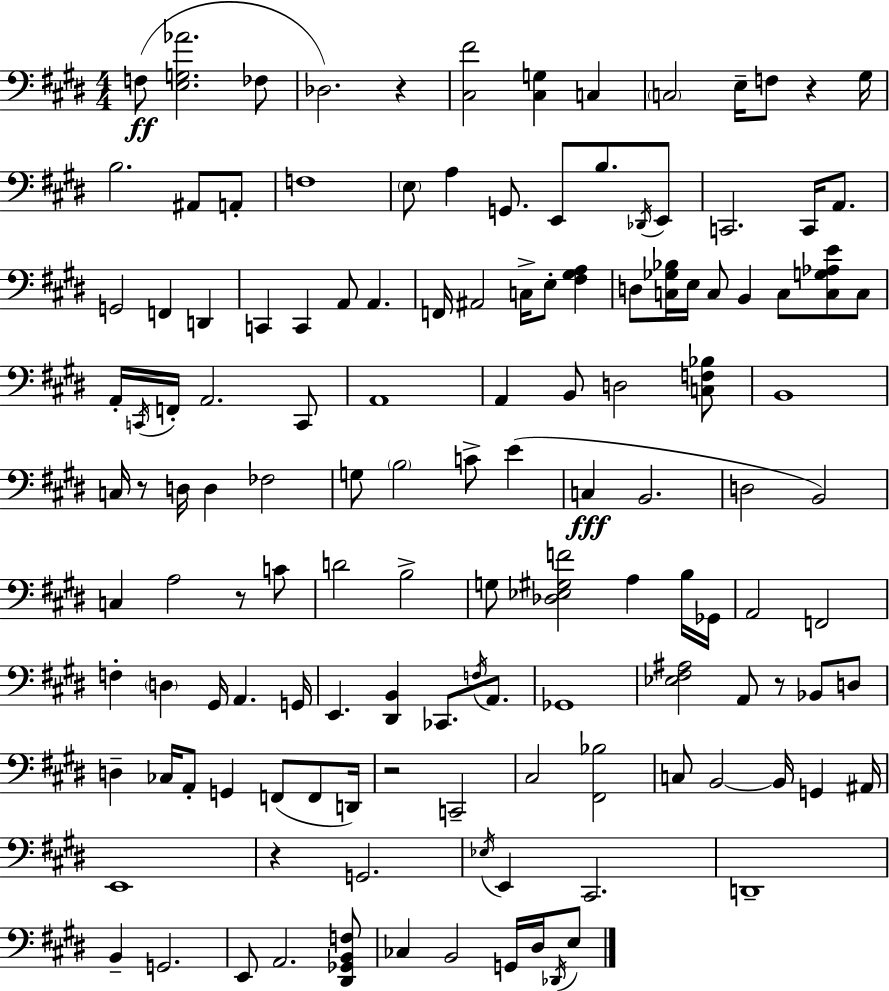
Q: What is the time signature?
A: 4/4